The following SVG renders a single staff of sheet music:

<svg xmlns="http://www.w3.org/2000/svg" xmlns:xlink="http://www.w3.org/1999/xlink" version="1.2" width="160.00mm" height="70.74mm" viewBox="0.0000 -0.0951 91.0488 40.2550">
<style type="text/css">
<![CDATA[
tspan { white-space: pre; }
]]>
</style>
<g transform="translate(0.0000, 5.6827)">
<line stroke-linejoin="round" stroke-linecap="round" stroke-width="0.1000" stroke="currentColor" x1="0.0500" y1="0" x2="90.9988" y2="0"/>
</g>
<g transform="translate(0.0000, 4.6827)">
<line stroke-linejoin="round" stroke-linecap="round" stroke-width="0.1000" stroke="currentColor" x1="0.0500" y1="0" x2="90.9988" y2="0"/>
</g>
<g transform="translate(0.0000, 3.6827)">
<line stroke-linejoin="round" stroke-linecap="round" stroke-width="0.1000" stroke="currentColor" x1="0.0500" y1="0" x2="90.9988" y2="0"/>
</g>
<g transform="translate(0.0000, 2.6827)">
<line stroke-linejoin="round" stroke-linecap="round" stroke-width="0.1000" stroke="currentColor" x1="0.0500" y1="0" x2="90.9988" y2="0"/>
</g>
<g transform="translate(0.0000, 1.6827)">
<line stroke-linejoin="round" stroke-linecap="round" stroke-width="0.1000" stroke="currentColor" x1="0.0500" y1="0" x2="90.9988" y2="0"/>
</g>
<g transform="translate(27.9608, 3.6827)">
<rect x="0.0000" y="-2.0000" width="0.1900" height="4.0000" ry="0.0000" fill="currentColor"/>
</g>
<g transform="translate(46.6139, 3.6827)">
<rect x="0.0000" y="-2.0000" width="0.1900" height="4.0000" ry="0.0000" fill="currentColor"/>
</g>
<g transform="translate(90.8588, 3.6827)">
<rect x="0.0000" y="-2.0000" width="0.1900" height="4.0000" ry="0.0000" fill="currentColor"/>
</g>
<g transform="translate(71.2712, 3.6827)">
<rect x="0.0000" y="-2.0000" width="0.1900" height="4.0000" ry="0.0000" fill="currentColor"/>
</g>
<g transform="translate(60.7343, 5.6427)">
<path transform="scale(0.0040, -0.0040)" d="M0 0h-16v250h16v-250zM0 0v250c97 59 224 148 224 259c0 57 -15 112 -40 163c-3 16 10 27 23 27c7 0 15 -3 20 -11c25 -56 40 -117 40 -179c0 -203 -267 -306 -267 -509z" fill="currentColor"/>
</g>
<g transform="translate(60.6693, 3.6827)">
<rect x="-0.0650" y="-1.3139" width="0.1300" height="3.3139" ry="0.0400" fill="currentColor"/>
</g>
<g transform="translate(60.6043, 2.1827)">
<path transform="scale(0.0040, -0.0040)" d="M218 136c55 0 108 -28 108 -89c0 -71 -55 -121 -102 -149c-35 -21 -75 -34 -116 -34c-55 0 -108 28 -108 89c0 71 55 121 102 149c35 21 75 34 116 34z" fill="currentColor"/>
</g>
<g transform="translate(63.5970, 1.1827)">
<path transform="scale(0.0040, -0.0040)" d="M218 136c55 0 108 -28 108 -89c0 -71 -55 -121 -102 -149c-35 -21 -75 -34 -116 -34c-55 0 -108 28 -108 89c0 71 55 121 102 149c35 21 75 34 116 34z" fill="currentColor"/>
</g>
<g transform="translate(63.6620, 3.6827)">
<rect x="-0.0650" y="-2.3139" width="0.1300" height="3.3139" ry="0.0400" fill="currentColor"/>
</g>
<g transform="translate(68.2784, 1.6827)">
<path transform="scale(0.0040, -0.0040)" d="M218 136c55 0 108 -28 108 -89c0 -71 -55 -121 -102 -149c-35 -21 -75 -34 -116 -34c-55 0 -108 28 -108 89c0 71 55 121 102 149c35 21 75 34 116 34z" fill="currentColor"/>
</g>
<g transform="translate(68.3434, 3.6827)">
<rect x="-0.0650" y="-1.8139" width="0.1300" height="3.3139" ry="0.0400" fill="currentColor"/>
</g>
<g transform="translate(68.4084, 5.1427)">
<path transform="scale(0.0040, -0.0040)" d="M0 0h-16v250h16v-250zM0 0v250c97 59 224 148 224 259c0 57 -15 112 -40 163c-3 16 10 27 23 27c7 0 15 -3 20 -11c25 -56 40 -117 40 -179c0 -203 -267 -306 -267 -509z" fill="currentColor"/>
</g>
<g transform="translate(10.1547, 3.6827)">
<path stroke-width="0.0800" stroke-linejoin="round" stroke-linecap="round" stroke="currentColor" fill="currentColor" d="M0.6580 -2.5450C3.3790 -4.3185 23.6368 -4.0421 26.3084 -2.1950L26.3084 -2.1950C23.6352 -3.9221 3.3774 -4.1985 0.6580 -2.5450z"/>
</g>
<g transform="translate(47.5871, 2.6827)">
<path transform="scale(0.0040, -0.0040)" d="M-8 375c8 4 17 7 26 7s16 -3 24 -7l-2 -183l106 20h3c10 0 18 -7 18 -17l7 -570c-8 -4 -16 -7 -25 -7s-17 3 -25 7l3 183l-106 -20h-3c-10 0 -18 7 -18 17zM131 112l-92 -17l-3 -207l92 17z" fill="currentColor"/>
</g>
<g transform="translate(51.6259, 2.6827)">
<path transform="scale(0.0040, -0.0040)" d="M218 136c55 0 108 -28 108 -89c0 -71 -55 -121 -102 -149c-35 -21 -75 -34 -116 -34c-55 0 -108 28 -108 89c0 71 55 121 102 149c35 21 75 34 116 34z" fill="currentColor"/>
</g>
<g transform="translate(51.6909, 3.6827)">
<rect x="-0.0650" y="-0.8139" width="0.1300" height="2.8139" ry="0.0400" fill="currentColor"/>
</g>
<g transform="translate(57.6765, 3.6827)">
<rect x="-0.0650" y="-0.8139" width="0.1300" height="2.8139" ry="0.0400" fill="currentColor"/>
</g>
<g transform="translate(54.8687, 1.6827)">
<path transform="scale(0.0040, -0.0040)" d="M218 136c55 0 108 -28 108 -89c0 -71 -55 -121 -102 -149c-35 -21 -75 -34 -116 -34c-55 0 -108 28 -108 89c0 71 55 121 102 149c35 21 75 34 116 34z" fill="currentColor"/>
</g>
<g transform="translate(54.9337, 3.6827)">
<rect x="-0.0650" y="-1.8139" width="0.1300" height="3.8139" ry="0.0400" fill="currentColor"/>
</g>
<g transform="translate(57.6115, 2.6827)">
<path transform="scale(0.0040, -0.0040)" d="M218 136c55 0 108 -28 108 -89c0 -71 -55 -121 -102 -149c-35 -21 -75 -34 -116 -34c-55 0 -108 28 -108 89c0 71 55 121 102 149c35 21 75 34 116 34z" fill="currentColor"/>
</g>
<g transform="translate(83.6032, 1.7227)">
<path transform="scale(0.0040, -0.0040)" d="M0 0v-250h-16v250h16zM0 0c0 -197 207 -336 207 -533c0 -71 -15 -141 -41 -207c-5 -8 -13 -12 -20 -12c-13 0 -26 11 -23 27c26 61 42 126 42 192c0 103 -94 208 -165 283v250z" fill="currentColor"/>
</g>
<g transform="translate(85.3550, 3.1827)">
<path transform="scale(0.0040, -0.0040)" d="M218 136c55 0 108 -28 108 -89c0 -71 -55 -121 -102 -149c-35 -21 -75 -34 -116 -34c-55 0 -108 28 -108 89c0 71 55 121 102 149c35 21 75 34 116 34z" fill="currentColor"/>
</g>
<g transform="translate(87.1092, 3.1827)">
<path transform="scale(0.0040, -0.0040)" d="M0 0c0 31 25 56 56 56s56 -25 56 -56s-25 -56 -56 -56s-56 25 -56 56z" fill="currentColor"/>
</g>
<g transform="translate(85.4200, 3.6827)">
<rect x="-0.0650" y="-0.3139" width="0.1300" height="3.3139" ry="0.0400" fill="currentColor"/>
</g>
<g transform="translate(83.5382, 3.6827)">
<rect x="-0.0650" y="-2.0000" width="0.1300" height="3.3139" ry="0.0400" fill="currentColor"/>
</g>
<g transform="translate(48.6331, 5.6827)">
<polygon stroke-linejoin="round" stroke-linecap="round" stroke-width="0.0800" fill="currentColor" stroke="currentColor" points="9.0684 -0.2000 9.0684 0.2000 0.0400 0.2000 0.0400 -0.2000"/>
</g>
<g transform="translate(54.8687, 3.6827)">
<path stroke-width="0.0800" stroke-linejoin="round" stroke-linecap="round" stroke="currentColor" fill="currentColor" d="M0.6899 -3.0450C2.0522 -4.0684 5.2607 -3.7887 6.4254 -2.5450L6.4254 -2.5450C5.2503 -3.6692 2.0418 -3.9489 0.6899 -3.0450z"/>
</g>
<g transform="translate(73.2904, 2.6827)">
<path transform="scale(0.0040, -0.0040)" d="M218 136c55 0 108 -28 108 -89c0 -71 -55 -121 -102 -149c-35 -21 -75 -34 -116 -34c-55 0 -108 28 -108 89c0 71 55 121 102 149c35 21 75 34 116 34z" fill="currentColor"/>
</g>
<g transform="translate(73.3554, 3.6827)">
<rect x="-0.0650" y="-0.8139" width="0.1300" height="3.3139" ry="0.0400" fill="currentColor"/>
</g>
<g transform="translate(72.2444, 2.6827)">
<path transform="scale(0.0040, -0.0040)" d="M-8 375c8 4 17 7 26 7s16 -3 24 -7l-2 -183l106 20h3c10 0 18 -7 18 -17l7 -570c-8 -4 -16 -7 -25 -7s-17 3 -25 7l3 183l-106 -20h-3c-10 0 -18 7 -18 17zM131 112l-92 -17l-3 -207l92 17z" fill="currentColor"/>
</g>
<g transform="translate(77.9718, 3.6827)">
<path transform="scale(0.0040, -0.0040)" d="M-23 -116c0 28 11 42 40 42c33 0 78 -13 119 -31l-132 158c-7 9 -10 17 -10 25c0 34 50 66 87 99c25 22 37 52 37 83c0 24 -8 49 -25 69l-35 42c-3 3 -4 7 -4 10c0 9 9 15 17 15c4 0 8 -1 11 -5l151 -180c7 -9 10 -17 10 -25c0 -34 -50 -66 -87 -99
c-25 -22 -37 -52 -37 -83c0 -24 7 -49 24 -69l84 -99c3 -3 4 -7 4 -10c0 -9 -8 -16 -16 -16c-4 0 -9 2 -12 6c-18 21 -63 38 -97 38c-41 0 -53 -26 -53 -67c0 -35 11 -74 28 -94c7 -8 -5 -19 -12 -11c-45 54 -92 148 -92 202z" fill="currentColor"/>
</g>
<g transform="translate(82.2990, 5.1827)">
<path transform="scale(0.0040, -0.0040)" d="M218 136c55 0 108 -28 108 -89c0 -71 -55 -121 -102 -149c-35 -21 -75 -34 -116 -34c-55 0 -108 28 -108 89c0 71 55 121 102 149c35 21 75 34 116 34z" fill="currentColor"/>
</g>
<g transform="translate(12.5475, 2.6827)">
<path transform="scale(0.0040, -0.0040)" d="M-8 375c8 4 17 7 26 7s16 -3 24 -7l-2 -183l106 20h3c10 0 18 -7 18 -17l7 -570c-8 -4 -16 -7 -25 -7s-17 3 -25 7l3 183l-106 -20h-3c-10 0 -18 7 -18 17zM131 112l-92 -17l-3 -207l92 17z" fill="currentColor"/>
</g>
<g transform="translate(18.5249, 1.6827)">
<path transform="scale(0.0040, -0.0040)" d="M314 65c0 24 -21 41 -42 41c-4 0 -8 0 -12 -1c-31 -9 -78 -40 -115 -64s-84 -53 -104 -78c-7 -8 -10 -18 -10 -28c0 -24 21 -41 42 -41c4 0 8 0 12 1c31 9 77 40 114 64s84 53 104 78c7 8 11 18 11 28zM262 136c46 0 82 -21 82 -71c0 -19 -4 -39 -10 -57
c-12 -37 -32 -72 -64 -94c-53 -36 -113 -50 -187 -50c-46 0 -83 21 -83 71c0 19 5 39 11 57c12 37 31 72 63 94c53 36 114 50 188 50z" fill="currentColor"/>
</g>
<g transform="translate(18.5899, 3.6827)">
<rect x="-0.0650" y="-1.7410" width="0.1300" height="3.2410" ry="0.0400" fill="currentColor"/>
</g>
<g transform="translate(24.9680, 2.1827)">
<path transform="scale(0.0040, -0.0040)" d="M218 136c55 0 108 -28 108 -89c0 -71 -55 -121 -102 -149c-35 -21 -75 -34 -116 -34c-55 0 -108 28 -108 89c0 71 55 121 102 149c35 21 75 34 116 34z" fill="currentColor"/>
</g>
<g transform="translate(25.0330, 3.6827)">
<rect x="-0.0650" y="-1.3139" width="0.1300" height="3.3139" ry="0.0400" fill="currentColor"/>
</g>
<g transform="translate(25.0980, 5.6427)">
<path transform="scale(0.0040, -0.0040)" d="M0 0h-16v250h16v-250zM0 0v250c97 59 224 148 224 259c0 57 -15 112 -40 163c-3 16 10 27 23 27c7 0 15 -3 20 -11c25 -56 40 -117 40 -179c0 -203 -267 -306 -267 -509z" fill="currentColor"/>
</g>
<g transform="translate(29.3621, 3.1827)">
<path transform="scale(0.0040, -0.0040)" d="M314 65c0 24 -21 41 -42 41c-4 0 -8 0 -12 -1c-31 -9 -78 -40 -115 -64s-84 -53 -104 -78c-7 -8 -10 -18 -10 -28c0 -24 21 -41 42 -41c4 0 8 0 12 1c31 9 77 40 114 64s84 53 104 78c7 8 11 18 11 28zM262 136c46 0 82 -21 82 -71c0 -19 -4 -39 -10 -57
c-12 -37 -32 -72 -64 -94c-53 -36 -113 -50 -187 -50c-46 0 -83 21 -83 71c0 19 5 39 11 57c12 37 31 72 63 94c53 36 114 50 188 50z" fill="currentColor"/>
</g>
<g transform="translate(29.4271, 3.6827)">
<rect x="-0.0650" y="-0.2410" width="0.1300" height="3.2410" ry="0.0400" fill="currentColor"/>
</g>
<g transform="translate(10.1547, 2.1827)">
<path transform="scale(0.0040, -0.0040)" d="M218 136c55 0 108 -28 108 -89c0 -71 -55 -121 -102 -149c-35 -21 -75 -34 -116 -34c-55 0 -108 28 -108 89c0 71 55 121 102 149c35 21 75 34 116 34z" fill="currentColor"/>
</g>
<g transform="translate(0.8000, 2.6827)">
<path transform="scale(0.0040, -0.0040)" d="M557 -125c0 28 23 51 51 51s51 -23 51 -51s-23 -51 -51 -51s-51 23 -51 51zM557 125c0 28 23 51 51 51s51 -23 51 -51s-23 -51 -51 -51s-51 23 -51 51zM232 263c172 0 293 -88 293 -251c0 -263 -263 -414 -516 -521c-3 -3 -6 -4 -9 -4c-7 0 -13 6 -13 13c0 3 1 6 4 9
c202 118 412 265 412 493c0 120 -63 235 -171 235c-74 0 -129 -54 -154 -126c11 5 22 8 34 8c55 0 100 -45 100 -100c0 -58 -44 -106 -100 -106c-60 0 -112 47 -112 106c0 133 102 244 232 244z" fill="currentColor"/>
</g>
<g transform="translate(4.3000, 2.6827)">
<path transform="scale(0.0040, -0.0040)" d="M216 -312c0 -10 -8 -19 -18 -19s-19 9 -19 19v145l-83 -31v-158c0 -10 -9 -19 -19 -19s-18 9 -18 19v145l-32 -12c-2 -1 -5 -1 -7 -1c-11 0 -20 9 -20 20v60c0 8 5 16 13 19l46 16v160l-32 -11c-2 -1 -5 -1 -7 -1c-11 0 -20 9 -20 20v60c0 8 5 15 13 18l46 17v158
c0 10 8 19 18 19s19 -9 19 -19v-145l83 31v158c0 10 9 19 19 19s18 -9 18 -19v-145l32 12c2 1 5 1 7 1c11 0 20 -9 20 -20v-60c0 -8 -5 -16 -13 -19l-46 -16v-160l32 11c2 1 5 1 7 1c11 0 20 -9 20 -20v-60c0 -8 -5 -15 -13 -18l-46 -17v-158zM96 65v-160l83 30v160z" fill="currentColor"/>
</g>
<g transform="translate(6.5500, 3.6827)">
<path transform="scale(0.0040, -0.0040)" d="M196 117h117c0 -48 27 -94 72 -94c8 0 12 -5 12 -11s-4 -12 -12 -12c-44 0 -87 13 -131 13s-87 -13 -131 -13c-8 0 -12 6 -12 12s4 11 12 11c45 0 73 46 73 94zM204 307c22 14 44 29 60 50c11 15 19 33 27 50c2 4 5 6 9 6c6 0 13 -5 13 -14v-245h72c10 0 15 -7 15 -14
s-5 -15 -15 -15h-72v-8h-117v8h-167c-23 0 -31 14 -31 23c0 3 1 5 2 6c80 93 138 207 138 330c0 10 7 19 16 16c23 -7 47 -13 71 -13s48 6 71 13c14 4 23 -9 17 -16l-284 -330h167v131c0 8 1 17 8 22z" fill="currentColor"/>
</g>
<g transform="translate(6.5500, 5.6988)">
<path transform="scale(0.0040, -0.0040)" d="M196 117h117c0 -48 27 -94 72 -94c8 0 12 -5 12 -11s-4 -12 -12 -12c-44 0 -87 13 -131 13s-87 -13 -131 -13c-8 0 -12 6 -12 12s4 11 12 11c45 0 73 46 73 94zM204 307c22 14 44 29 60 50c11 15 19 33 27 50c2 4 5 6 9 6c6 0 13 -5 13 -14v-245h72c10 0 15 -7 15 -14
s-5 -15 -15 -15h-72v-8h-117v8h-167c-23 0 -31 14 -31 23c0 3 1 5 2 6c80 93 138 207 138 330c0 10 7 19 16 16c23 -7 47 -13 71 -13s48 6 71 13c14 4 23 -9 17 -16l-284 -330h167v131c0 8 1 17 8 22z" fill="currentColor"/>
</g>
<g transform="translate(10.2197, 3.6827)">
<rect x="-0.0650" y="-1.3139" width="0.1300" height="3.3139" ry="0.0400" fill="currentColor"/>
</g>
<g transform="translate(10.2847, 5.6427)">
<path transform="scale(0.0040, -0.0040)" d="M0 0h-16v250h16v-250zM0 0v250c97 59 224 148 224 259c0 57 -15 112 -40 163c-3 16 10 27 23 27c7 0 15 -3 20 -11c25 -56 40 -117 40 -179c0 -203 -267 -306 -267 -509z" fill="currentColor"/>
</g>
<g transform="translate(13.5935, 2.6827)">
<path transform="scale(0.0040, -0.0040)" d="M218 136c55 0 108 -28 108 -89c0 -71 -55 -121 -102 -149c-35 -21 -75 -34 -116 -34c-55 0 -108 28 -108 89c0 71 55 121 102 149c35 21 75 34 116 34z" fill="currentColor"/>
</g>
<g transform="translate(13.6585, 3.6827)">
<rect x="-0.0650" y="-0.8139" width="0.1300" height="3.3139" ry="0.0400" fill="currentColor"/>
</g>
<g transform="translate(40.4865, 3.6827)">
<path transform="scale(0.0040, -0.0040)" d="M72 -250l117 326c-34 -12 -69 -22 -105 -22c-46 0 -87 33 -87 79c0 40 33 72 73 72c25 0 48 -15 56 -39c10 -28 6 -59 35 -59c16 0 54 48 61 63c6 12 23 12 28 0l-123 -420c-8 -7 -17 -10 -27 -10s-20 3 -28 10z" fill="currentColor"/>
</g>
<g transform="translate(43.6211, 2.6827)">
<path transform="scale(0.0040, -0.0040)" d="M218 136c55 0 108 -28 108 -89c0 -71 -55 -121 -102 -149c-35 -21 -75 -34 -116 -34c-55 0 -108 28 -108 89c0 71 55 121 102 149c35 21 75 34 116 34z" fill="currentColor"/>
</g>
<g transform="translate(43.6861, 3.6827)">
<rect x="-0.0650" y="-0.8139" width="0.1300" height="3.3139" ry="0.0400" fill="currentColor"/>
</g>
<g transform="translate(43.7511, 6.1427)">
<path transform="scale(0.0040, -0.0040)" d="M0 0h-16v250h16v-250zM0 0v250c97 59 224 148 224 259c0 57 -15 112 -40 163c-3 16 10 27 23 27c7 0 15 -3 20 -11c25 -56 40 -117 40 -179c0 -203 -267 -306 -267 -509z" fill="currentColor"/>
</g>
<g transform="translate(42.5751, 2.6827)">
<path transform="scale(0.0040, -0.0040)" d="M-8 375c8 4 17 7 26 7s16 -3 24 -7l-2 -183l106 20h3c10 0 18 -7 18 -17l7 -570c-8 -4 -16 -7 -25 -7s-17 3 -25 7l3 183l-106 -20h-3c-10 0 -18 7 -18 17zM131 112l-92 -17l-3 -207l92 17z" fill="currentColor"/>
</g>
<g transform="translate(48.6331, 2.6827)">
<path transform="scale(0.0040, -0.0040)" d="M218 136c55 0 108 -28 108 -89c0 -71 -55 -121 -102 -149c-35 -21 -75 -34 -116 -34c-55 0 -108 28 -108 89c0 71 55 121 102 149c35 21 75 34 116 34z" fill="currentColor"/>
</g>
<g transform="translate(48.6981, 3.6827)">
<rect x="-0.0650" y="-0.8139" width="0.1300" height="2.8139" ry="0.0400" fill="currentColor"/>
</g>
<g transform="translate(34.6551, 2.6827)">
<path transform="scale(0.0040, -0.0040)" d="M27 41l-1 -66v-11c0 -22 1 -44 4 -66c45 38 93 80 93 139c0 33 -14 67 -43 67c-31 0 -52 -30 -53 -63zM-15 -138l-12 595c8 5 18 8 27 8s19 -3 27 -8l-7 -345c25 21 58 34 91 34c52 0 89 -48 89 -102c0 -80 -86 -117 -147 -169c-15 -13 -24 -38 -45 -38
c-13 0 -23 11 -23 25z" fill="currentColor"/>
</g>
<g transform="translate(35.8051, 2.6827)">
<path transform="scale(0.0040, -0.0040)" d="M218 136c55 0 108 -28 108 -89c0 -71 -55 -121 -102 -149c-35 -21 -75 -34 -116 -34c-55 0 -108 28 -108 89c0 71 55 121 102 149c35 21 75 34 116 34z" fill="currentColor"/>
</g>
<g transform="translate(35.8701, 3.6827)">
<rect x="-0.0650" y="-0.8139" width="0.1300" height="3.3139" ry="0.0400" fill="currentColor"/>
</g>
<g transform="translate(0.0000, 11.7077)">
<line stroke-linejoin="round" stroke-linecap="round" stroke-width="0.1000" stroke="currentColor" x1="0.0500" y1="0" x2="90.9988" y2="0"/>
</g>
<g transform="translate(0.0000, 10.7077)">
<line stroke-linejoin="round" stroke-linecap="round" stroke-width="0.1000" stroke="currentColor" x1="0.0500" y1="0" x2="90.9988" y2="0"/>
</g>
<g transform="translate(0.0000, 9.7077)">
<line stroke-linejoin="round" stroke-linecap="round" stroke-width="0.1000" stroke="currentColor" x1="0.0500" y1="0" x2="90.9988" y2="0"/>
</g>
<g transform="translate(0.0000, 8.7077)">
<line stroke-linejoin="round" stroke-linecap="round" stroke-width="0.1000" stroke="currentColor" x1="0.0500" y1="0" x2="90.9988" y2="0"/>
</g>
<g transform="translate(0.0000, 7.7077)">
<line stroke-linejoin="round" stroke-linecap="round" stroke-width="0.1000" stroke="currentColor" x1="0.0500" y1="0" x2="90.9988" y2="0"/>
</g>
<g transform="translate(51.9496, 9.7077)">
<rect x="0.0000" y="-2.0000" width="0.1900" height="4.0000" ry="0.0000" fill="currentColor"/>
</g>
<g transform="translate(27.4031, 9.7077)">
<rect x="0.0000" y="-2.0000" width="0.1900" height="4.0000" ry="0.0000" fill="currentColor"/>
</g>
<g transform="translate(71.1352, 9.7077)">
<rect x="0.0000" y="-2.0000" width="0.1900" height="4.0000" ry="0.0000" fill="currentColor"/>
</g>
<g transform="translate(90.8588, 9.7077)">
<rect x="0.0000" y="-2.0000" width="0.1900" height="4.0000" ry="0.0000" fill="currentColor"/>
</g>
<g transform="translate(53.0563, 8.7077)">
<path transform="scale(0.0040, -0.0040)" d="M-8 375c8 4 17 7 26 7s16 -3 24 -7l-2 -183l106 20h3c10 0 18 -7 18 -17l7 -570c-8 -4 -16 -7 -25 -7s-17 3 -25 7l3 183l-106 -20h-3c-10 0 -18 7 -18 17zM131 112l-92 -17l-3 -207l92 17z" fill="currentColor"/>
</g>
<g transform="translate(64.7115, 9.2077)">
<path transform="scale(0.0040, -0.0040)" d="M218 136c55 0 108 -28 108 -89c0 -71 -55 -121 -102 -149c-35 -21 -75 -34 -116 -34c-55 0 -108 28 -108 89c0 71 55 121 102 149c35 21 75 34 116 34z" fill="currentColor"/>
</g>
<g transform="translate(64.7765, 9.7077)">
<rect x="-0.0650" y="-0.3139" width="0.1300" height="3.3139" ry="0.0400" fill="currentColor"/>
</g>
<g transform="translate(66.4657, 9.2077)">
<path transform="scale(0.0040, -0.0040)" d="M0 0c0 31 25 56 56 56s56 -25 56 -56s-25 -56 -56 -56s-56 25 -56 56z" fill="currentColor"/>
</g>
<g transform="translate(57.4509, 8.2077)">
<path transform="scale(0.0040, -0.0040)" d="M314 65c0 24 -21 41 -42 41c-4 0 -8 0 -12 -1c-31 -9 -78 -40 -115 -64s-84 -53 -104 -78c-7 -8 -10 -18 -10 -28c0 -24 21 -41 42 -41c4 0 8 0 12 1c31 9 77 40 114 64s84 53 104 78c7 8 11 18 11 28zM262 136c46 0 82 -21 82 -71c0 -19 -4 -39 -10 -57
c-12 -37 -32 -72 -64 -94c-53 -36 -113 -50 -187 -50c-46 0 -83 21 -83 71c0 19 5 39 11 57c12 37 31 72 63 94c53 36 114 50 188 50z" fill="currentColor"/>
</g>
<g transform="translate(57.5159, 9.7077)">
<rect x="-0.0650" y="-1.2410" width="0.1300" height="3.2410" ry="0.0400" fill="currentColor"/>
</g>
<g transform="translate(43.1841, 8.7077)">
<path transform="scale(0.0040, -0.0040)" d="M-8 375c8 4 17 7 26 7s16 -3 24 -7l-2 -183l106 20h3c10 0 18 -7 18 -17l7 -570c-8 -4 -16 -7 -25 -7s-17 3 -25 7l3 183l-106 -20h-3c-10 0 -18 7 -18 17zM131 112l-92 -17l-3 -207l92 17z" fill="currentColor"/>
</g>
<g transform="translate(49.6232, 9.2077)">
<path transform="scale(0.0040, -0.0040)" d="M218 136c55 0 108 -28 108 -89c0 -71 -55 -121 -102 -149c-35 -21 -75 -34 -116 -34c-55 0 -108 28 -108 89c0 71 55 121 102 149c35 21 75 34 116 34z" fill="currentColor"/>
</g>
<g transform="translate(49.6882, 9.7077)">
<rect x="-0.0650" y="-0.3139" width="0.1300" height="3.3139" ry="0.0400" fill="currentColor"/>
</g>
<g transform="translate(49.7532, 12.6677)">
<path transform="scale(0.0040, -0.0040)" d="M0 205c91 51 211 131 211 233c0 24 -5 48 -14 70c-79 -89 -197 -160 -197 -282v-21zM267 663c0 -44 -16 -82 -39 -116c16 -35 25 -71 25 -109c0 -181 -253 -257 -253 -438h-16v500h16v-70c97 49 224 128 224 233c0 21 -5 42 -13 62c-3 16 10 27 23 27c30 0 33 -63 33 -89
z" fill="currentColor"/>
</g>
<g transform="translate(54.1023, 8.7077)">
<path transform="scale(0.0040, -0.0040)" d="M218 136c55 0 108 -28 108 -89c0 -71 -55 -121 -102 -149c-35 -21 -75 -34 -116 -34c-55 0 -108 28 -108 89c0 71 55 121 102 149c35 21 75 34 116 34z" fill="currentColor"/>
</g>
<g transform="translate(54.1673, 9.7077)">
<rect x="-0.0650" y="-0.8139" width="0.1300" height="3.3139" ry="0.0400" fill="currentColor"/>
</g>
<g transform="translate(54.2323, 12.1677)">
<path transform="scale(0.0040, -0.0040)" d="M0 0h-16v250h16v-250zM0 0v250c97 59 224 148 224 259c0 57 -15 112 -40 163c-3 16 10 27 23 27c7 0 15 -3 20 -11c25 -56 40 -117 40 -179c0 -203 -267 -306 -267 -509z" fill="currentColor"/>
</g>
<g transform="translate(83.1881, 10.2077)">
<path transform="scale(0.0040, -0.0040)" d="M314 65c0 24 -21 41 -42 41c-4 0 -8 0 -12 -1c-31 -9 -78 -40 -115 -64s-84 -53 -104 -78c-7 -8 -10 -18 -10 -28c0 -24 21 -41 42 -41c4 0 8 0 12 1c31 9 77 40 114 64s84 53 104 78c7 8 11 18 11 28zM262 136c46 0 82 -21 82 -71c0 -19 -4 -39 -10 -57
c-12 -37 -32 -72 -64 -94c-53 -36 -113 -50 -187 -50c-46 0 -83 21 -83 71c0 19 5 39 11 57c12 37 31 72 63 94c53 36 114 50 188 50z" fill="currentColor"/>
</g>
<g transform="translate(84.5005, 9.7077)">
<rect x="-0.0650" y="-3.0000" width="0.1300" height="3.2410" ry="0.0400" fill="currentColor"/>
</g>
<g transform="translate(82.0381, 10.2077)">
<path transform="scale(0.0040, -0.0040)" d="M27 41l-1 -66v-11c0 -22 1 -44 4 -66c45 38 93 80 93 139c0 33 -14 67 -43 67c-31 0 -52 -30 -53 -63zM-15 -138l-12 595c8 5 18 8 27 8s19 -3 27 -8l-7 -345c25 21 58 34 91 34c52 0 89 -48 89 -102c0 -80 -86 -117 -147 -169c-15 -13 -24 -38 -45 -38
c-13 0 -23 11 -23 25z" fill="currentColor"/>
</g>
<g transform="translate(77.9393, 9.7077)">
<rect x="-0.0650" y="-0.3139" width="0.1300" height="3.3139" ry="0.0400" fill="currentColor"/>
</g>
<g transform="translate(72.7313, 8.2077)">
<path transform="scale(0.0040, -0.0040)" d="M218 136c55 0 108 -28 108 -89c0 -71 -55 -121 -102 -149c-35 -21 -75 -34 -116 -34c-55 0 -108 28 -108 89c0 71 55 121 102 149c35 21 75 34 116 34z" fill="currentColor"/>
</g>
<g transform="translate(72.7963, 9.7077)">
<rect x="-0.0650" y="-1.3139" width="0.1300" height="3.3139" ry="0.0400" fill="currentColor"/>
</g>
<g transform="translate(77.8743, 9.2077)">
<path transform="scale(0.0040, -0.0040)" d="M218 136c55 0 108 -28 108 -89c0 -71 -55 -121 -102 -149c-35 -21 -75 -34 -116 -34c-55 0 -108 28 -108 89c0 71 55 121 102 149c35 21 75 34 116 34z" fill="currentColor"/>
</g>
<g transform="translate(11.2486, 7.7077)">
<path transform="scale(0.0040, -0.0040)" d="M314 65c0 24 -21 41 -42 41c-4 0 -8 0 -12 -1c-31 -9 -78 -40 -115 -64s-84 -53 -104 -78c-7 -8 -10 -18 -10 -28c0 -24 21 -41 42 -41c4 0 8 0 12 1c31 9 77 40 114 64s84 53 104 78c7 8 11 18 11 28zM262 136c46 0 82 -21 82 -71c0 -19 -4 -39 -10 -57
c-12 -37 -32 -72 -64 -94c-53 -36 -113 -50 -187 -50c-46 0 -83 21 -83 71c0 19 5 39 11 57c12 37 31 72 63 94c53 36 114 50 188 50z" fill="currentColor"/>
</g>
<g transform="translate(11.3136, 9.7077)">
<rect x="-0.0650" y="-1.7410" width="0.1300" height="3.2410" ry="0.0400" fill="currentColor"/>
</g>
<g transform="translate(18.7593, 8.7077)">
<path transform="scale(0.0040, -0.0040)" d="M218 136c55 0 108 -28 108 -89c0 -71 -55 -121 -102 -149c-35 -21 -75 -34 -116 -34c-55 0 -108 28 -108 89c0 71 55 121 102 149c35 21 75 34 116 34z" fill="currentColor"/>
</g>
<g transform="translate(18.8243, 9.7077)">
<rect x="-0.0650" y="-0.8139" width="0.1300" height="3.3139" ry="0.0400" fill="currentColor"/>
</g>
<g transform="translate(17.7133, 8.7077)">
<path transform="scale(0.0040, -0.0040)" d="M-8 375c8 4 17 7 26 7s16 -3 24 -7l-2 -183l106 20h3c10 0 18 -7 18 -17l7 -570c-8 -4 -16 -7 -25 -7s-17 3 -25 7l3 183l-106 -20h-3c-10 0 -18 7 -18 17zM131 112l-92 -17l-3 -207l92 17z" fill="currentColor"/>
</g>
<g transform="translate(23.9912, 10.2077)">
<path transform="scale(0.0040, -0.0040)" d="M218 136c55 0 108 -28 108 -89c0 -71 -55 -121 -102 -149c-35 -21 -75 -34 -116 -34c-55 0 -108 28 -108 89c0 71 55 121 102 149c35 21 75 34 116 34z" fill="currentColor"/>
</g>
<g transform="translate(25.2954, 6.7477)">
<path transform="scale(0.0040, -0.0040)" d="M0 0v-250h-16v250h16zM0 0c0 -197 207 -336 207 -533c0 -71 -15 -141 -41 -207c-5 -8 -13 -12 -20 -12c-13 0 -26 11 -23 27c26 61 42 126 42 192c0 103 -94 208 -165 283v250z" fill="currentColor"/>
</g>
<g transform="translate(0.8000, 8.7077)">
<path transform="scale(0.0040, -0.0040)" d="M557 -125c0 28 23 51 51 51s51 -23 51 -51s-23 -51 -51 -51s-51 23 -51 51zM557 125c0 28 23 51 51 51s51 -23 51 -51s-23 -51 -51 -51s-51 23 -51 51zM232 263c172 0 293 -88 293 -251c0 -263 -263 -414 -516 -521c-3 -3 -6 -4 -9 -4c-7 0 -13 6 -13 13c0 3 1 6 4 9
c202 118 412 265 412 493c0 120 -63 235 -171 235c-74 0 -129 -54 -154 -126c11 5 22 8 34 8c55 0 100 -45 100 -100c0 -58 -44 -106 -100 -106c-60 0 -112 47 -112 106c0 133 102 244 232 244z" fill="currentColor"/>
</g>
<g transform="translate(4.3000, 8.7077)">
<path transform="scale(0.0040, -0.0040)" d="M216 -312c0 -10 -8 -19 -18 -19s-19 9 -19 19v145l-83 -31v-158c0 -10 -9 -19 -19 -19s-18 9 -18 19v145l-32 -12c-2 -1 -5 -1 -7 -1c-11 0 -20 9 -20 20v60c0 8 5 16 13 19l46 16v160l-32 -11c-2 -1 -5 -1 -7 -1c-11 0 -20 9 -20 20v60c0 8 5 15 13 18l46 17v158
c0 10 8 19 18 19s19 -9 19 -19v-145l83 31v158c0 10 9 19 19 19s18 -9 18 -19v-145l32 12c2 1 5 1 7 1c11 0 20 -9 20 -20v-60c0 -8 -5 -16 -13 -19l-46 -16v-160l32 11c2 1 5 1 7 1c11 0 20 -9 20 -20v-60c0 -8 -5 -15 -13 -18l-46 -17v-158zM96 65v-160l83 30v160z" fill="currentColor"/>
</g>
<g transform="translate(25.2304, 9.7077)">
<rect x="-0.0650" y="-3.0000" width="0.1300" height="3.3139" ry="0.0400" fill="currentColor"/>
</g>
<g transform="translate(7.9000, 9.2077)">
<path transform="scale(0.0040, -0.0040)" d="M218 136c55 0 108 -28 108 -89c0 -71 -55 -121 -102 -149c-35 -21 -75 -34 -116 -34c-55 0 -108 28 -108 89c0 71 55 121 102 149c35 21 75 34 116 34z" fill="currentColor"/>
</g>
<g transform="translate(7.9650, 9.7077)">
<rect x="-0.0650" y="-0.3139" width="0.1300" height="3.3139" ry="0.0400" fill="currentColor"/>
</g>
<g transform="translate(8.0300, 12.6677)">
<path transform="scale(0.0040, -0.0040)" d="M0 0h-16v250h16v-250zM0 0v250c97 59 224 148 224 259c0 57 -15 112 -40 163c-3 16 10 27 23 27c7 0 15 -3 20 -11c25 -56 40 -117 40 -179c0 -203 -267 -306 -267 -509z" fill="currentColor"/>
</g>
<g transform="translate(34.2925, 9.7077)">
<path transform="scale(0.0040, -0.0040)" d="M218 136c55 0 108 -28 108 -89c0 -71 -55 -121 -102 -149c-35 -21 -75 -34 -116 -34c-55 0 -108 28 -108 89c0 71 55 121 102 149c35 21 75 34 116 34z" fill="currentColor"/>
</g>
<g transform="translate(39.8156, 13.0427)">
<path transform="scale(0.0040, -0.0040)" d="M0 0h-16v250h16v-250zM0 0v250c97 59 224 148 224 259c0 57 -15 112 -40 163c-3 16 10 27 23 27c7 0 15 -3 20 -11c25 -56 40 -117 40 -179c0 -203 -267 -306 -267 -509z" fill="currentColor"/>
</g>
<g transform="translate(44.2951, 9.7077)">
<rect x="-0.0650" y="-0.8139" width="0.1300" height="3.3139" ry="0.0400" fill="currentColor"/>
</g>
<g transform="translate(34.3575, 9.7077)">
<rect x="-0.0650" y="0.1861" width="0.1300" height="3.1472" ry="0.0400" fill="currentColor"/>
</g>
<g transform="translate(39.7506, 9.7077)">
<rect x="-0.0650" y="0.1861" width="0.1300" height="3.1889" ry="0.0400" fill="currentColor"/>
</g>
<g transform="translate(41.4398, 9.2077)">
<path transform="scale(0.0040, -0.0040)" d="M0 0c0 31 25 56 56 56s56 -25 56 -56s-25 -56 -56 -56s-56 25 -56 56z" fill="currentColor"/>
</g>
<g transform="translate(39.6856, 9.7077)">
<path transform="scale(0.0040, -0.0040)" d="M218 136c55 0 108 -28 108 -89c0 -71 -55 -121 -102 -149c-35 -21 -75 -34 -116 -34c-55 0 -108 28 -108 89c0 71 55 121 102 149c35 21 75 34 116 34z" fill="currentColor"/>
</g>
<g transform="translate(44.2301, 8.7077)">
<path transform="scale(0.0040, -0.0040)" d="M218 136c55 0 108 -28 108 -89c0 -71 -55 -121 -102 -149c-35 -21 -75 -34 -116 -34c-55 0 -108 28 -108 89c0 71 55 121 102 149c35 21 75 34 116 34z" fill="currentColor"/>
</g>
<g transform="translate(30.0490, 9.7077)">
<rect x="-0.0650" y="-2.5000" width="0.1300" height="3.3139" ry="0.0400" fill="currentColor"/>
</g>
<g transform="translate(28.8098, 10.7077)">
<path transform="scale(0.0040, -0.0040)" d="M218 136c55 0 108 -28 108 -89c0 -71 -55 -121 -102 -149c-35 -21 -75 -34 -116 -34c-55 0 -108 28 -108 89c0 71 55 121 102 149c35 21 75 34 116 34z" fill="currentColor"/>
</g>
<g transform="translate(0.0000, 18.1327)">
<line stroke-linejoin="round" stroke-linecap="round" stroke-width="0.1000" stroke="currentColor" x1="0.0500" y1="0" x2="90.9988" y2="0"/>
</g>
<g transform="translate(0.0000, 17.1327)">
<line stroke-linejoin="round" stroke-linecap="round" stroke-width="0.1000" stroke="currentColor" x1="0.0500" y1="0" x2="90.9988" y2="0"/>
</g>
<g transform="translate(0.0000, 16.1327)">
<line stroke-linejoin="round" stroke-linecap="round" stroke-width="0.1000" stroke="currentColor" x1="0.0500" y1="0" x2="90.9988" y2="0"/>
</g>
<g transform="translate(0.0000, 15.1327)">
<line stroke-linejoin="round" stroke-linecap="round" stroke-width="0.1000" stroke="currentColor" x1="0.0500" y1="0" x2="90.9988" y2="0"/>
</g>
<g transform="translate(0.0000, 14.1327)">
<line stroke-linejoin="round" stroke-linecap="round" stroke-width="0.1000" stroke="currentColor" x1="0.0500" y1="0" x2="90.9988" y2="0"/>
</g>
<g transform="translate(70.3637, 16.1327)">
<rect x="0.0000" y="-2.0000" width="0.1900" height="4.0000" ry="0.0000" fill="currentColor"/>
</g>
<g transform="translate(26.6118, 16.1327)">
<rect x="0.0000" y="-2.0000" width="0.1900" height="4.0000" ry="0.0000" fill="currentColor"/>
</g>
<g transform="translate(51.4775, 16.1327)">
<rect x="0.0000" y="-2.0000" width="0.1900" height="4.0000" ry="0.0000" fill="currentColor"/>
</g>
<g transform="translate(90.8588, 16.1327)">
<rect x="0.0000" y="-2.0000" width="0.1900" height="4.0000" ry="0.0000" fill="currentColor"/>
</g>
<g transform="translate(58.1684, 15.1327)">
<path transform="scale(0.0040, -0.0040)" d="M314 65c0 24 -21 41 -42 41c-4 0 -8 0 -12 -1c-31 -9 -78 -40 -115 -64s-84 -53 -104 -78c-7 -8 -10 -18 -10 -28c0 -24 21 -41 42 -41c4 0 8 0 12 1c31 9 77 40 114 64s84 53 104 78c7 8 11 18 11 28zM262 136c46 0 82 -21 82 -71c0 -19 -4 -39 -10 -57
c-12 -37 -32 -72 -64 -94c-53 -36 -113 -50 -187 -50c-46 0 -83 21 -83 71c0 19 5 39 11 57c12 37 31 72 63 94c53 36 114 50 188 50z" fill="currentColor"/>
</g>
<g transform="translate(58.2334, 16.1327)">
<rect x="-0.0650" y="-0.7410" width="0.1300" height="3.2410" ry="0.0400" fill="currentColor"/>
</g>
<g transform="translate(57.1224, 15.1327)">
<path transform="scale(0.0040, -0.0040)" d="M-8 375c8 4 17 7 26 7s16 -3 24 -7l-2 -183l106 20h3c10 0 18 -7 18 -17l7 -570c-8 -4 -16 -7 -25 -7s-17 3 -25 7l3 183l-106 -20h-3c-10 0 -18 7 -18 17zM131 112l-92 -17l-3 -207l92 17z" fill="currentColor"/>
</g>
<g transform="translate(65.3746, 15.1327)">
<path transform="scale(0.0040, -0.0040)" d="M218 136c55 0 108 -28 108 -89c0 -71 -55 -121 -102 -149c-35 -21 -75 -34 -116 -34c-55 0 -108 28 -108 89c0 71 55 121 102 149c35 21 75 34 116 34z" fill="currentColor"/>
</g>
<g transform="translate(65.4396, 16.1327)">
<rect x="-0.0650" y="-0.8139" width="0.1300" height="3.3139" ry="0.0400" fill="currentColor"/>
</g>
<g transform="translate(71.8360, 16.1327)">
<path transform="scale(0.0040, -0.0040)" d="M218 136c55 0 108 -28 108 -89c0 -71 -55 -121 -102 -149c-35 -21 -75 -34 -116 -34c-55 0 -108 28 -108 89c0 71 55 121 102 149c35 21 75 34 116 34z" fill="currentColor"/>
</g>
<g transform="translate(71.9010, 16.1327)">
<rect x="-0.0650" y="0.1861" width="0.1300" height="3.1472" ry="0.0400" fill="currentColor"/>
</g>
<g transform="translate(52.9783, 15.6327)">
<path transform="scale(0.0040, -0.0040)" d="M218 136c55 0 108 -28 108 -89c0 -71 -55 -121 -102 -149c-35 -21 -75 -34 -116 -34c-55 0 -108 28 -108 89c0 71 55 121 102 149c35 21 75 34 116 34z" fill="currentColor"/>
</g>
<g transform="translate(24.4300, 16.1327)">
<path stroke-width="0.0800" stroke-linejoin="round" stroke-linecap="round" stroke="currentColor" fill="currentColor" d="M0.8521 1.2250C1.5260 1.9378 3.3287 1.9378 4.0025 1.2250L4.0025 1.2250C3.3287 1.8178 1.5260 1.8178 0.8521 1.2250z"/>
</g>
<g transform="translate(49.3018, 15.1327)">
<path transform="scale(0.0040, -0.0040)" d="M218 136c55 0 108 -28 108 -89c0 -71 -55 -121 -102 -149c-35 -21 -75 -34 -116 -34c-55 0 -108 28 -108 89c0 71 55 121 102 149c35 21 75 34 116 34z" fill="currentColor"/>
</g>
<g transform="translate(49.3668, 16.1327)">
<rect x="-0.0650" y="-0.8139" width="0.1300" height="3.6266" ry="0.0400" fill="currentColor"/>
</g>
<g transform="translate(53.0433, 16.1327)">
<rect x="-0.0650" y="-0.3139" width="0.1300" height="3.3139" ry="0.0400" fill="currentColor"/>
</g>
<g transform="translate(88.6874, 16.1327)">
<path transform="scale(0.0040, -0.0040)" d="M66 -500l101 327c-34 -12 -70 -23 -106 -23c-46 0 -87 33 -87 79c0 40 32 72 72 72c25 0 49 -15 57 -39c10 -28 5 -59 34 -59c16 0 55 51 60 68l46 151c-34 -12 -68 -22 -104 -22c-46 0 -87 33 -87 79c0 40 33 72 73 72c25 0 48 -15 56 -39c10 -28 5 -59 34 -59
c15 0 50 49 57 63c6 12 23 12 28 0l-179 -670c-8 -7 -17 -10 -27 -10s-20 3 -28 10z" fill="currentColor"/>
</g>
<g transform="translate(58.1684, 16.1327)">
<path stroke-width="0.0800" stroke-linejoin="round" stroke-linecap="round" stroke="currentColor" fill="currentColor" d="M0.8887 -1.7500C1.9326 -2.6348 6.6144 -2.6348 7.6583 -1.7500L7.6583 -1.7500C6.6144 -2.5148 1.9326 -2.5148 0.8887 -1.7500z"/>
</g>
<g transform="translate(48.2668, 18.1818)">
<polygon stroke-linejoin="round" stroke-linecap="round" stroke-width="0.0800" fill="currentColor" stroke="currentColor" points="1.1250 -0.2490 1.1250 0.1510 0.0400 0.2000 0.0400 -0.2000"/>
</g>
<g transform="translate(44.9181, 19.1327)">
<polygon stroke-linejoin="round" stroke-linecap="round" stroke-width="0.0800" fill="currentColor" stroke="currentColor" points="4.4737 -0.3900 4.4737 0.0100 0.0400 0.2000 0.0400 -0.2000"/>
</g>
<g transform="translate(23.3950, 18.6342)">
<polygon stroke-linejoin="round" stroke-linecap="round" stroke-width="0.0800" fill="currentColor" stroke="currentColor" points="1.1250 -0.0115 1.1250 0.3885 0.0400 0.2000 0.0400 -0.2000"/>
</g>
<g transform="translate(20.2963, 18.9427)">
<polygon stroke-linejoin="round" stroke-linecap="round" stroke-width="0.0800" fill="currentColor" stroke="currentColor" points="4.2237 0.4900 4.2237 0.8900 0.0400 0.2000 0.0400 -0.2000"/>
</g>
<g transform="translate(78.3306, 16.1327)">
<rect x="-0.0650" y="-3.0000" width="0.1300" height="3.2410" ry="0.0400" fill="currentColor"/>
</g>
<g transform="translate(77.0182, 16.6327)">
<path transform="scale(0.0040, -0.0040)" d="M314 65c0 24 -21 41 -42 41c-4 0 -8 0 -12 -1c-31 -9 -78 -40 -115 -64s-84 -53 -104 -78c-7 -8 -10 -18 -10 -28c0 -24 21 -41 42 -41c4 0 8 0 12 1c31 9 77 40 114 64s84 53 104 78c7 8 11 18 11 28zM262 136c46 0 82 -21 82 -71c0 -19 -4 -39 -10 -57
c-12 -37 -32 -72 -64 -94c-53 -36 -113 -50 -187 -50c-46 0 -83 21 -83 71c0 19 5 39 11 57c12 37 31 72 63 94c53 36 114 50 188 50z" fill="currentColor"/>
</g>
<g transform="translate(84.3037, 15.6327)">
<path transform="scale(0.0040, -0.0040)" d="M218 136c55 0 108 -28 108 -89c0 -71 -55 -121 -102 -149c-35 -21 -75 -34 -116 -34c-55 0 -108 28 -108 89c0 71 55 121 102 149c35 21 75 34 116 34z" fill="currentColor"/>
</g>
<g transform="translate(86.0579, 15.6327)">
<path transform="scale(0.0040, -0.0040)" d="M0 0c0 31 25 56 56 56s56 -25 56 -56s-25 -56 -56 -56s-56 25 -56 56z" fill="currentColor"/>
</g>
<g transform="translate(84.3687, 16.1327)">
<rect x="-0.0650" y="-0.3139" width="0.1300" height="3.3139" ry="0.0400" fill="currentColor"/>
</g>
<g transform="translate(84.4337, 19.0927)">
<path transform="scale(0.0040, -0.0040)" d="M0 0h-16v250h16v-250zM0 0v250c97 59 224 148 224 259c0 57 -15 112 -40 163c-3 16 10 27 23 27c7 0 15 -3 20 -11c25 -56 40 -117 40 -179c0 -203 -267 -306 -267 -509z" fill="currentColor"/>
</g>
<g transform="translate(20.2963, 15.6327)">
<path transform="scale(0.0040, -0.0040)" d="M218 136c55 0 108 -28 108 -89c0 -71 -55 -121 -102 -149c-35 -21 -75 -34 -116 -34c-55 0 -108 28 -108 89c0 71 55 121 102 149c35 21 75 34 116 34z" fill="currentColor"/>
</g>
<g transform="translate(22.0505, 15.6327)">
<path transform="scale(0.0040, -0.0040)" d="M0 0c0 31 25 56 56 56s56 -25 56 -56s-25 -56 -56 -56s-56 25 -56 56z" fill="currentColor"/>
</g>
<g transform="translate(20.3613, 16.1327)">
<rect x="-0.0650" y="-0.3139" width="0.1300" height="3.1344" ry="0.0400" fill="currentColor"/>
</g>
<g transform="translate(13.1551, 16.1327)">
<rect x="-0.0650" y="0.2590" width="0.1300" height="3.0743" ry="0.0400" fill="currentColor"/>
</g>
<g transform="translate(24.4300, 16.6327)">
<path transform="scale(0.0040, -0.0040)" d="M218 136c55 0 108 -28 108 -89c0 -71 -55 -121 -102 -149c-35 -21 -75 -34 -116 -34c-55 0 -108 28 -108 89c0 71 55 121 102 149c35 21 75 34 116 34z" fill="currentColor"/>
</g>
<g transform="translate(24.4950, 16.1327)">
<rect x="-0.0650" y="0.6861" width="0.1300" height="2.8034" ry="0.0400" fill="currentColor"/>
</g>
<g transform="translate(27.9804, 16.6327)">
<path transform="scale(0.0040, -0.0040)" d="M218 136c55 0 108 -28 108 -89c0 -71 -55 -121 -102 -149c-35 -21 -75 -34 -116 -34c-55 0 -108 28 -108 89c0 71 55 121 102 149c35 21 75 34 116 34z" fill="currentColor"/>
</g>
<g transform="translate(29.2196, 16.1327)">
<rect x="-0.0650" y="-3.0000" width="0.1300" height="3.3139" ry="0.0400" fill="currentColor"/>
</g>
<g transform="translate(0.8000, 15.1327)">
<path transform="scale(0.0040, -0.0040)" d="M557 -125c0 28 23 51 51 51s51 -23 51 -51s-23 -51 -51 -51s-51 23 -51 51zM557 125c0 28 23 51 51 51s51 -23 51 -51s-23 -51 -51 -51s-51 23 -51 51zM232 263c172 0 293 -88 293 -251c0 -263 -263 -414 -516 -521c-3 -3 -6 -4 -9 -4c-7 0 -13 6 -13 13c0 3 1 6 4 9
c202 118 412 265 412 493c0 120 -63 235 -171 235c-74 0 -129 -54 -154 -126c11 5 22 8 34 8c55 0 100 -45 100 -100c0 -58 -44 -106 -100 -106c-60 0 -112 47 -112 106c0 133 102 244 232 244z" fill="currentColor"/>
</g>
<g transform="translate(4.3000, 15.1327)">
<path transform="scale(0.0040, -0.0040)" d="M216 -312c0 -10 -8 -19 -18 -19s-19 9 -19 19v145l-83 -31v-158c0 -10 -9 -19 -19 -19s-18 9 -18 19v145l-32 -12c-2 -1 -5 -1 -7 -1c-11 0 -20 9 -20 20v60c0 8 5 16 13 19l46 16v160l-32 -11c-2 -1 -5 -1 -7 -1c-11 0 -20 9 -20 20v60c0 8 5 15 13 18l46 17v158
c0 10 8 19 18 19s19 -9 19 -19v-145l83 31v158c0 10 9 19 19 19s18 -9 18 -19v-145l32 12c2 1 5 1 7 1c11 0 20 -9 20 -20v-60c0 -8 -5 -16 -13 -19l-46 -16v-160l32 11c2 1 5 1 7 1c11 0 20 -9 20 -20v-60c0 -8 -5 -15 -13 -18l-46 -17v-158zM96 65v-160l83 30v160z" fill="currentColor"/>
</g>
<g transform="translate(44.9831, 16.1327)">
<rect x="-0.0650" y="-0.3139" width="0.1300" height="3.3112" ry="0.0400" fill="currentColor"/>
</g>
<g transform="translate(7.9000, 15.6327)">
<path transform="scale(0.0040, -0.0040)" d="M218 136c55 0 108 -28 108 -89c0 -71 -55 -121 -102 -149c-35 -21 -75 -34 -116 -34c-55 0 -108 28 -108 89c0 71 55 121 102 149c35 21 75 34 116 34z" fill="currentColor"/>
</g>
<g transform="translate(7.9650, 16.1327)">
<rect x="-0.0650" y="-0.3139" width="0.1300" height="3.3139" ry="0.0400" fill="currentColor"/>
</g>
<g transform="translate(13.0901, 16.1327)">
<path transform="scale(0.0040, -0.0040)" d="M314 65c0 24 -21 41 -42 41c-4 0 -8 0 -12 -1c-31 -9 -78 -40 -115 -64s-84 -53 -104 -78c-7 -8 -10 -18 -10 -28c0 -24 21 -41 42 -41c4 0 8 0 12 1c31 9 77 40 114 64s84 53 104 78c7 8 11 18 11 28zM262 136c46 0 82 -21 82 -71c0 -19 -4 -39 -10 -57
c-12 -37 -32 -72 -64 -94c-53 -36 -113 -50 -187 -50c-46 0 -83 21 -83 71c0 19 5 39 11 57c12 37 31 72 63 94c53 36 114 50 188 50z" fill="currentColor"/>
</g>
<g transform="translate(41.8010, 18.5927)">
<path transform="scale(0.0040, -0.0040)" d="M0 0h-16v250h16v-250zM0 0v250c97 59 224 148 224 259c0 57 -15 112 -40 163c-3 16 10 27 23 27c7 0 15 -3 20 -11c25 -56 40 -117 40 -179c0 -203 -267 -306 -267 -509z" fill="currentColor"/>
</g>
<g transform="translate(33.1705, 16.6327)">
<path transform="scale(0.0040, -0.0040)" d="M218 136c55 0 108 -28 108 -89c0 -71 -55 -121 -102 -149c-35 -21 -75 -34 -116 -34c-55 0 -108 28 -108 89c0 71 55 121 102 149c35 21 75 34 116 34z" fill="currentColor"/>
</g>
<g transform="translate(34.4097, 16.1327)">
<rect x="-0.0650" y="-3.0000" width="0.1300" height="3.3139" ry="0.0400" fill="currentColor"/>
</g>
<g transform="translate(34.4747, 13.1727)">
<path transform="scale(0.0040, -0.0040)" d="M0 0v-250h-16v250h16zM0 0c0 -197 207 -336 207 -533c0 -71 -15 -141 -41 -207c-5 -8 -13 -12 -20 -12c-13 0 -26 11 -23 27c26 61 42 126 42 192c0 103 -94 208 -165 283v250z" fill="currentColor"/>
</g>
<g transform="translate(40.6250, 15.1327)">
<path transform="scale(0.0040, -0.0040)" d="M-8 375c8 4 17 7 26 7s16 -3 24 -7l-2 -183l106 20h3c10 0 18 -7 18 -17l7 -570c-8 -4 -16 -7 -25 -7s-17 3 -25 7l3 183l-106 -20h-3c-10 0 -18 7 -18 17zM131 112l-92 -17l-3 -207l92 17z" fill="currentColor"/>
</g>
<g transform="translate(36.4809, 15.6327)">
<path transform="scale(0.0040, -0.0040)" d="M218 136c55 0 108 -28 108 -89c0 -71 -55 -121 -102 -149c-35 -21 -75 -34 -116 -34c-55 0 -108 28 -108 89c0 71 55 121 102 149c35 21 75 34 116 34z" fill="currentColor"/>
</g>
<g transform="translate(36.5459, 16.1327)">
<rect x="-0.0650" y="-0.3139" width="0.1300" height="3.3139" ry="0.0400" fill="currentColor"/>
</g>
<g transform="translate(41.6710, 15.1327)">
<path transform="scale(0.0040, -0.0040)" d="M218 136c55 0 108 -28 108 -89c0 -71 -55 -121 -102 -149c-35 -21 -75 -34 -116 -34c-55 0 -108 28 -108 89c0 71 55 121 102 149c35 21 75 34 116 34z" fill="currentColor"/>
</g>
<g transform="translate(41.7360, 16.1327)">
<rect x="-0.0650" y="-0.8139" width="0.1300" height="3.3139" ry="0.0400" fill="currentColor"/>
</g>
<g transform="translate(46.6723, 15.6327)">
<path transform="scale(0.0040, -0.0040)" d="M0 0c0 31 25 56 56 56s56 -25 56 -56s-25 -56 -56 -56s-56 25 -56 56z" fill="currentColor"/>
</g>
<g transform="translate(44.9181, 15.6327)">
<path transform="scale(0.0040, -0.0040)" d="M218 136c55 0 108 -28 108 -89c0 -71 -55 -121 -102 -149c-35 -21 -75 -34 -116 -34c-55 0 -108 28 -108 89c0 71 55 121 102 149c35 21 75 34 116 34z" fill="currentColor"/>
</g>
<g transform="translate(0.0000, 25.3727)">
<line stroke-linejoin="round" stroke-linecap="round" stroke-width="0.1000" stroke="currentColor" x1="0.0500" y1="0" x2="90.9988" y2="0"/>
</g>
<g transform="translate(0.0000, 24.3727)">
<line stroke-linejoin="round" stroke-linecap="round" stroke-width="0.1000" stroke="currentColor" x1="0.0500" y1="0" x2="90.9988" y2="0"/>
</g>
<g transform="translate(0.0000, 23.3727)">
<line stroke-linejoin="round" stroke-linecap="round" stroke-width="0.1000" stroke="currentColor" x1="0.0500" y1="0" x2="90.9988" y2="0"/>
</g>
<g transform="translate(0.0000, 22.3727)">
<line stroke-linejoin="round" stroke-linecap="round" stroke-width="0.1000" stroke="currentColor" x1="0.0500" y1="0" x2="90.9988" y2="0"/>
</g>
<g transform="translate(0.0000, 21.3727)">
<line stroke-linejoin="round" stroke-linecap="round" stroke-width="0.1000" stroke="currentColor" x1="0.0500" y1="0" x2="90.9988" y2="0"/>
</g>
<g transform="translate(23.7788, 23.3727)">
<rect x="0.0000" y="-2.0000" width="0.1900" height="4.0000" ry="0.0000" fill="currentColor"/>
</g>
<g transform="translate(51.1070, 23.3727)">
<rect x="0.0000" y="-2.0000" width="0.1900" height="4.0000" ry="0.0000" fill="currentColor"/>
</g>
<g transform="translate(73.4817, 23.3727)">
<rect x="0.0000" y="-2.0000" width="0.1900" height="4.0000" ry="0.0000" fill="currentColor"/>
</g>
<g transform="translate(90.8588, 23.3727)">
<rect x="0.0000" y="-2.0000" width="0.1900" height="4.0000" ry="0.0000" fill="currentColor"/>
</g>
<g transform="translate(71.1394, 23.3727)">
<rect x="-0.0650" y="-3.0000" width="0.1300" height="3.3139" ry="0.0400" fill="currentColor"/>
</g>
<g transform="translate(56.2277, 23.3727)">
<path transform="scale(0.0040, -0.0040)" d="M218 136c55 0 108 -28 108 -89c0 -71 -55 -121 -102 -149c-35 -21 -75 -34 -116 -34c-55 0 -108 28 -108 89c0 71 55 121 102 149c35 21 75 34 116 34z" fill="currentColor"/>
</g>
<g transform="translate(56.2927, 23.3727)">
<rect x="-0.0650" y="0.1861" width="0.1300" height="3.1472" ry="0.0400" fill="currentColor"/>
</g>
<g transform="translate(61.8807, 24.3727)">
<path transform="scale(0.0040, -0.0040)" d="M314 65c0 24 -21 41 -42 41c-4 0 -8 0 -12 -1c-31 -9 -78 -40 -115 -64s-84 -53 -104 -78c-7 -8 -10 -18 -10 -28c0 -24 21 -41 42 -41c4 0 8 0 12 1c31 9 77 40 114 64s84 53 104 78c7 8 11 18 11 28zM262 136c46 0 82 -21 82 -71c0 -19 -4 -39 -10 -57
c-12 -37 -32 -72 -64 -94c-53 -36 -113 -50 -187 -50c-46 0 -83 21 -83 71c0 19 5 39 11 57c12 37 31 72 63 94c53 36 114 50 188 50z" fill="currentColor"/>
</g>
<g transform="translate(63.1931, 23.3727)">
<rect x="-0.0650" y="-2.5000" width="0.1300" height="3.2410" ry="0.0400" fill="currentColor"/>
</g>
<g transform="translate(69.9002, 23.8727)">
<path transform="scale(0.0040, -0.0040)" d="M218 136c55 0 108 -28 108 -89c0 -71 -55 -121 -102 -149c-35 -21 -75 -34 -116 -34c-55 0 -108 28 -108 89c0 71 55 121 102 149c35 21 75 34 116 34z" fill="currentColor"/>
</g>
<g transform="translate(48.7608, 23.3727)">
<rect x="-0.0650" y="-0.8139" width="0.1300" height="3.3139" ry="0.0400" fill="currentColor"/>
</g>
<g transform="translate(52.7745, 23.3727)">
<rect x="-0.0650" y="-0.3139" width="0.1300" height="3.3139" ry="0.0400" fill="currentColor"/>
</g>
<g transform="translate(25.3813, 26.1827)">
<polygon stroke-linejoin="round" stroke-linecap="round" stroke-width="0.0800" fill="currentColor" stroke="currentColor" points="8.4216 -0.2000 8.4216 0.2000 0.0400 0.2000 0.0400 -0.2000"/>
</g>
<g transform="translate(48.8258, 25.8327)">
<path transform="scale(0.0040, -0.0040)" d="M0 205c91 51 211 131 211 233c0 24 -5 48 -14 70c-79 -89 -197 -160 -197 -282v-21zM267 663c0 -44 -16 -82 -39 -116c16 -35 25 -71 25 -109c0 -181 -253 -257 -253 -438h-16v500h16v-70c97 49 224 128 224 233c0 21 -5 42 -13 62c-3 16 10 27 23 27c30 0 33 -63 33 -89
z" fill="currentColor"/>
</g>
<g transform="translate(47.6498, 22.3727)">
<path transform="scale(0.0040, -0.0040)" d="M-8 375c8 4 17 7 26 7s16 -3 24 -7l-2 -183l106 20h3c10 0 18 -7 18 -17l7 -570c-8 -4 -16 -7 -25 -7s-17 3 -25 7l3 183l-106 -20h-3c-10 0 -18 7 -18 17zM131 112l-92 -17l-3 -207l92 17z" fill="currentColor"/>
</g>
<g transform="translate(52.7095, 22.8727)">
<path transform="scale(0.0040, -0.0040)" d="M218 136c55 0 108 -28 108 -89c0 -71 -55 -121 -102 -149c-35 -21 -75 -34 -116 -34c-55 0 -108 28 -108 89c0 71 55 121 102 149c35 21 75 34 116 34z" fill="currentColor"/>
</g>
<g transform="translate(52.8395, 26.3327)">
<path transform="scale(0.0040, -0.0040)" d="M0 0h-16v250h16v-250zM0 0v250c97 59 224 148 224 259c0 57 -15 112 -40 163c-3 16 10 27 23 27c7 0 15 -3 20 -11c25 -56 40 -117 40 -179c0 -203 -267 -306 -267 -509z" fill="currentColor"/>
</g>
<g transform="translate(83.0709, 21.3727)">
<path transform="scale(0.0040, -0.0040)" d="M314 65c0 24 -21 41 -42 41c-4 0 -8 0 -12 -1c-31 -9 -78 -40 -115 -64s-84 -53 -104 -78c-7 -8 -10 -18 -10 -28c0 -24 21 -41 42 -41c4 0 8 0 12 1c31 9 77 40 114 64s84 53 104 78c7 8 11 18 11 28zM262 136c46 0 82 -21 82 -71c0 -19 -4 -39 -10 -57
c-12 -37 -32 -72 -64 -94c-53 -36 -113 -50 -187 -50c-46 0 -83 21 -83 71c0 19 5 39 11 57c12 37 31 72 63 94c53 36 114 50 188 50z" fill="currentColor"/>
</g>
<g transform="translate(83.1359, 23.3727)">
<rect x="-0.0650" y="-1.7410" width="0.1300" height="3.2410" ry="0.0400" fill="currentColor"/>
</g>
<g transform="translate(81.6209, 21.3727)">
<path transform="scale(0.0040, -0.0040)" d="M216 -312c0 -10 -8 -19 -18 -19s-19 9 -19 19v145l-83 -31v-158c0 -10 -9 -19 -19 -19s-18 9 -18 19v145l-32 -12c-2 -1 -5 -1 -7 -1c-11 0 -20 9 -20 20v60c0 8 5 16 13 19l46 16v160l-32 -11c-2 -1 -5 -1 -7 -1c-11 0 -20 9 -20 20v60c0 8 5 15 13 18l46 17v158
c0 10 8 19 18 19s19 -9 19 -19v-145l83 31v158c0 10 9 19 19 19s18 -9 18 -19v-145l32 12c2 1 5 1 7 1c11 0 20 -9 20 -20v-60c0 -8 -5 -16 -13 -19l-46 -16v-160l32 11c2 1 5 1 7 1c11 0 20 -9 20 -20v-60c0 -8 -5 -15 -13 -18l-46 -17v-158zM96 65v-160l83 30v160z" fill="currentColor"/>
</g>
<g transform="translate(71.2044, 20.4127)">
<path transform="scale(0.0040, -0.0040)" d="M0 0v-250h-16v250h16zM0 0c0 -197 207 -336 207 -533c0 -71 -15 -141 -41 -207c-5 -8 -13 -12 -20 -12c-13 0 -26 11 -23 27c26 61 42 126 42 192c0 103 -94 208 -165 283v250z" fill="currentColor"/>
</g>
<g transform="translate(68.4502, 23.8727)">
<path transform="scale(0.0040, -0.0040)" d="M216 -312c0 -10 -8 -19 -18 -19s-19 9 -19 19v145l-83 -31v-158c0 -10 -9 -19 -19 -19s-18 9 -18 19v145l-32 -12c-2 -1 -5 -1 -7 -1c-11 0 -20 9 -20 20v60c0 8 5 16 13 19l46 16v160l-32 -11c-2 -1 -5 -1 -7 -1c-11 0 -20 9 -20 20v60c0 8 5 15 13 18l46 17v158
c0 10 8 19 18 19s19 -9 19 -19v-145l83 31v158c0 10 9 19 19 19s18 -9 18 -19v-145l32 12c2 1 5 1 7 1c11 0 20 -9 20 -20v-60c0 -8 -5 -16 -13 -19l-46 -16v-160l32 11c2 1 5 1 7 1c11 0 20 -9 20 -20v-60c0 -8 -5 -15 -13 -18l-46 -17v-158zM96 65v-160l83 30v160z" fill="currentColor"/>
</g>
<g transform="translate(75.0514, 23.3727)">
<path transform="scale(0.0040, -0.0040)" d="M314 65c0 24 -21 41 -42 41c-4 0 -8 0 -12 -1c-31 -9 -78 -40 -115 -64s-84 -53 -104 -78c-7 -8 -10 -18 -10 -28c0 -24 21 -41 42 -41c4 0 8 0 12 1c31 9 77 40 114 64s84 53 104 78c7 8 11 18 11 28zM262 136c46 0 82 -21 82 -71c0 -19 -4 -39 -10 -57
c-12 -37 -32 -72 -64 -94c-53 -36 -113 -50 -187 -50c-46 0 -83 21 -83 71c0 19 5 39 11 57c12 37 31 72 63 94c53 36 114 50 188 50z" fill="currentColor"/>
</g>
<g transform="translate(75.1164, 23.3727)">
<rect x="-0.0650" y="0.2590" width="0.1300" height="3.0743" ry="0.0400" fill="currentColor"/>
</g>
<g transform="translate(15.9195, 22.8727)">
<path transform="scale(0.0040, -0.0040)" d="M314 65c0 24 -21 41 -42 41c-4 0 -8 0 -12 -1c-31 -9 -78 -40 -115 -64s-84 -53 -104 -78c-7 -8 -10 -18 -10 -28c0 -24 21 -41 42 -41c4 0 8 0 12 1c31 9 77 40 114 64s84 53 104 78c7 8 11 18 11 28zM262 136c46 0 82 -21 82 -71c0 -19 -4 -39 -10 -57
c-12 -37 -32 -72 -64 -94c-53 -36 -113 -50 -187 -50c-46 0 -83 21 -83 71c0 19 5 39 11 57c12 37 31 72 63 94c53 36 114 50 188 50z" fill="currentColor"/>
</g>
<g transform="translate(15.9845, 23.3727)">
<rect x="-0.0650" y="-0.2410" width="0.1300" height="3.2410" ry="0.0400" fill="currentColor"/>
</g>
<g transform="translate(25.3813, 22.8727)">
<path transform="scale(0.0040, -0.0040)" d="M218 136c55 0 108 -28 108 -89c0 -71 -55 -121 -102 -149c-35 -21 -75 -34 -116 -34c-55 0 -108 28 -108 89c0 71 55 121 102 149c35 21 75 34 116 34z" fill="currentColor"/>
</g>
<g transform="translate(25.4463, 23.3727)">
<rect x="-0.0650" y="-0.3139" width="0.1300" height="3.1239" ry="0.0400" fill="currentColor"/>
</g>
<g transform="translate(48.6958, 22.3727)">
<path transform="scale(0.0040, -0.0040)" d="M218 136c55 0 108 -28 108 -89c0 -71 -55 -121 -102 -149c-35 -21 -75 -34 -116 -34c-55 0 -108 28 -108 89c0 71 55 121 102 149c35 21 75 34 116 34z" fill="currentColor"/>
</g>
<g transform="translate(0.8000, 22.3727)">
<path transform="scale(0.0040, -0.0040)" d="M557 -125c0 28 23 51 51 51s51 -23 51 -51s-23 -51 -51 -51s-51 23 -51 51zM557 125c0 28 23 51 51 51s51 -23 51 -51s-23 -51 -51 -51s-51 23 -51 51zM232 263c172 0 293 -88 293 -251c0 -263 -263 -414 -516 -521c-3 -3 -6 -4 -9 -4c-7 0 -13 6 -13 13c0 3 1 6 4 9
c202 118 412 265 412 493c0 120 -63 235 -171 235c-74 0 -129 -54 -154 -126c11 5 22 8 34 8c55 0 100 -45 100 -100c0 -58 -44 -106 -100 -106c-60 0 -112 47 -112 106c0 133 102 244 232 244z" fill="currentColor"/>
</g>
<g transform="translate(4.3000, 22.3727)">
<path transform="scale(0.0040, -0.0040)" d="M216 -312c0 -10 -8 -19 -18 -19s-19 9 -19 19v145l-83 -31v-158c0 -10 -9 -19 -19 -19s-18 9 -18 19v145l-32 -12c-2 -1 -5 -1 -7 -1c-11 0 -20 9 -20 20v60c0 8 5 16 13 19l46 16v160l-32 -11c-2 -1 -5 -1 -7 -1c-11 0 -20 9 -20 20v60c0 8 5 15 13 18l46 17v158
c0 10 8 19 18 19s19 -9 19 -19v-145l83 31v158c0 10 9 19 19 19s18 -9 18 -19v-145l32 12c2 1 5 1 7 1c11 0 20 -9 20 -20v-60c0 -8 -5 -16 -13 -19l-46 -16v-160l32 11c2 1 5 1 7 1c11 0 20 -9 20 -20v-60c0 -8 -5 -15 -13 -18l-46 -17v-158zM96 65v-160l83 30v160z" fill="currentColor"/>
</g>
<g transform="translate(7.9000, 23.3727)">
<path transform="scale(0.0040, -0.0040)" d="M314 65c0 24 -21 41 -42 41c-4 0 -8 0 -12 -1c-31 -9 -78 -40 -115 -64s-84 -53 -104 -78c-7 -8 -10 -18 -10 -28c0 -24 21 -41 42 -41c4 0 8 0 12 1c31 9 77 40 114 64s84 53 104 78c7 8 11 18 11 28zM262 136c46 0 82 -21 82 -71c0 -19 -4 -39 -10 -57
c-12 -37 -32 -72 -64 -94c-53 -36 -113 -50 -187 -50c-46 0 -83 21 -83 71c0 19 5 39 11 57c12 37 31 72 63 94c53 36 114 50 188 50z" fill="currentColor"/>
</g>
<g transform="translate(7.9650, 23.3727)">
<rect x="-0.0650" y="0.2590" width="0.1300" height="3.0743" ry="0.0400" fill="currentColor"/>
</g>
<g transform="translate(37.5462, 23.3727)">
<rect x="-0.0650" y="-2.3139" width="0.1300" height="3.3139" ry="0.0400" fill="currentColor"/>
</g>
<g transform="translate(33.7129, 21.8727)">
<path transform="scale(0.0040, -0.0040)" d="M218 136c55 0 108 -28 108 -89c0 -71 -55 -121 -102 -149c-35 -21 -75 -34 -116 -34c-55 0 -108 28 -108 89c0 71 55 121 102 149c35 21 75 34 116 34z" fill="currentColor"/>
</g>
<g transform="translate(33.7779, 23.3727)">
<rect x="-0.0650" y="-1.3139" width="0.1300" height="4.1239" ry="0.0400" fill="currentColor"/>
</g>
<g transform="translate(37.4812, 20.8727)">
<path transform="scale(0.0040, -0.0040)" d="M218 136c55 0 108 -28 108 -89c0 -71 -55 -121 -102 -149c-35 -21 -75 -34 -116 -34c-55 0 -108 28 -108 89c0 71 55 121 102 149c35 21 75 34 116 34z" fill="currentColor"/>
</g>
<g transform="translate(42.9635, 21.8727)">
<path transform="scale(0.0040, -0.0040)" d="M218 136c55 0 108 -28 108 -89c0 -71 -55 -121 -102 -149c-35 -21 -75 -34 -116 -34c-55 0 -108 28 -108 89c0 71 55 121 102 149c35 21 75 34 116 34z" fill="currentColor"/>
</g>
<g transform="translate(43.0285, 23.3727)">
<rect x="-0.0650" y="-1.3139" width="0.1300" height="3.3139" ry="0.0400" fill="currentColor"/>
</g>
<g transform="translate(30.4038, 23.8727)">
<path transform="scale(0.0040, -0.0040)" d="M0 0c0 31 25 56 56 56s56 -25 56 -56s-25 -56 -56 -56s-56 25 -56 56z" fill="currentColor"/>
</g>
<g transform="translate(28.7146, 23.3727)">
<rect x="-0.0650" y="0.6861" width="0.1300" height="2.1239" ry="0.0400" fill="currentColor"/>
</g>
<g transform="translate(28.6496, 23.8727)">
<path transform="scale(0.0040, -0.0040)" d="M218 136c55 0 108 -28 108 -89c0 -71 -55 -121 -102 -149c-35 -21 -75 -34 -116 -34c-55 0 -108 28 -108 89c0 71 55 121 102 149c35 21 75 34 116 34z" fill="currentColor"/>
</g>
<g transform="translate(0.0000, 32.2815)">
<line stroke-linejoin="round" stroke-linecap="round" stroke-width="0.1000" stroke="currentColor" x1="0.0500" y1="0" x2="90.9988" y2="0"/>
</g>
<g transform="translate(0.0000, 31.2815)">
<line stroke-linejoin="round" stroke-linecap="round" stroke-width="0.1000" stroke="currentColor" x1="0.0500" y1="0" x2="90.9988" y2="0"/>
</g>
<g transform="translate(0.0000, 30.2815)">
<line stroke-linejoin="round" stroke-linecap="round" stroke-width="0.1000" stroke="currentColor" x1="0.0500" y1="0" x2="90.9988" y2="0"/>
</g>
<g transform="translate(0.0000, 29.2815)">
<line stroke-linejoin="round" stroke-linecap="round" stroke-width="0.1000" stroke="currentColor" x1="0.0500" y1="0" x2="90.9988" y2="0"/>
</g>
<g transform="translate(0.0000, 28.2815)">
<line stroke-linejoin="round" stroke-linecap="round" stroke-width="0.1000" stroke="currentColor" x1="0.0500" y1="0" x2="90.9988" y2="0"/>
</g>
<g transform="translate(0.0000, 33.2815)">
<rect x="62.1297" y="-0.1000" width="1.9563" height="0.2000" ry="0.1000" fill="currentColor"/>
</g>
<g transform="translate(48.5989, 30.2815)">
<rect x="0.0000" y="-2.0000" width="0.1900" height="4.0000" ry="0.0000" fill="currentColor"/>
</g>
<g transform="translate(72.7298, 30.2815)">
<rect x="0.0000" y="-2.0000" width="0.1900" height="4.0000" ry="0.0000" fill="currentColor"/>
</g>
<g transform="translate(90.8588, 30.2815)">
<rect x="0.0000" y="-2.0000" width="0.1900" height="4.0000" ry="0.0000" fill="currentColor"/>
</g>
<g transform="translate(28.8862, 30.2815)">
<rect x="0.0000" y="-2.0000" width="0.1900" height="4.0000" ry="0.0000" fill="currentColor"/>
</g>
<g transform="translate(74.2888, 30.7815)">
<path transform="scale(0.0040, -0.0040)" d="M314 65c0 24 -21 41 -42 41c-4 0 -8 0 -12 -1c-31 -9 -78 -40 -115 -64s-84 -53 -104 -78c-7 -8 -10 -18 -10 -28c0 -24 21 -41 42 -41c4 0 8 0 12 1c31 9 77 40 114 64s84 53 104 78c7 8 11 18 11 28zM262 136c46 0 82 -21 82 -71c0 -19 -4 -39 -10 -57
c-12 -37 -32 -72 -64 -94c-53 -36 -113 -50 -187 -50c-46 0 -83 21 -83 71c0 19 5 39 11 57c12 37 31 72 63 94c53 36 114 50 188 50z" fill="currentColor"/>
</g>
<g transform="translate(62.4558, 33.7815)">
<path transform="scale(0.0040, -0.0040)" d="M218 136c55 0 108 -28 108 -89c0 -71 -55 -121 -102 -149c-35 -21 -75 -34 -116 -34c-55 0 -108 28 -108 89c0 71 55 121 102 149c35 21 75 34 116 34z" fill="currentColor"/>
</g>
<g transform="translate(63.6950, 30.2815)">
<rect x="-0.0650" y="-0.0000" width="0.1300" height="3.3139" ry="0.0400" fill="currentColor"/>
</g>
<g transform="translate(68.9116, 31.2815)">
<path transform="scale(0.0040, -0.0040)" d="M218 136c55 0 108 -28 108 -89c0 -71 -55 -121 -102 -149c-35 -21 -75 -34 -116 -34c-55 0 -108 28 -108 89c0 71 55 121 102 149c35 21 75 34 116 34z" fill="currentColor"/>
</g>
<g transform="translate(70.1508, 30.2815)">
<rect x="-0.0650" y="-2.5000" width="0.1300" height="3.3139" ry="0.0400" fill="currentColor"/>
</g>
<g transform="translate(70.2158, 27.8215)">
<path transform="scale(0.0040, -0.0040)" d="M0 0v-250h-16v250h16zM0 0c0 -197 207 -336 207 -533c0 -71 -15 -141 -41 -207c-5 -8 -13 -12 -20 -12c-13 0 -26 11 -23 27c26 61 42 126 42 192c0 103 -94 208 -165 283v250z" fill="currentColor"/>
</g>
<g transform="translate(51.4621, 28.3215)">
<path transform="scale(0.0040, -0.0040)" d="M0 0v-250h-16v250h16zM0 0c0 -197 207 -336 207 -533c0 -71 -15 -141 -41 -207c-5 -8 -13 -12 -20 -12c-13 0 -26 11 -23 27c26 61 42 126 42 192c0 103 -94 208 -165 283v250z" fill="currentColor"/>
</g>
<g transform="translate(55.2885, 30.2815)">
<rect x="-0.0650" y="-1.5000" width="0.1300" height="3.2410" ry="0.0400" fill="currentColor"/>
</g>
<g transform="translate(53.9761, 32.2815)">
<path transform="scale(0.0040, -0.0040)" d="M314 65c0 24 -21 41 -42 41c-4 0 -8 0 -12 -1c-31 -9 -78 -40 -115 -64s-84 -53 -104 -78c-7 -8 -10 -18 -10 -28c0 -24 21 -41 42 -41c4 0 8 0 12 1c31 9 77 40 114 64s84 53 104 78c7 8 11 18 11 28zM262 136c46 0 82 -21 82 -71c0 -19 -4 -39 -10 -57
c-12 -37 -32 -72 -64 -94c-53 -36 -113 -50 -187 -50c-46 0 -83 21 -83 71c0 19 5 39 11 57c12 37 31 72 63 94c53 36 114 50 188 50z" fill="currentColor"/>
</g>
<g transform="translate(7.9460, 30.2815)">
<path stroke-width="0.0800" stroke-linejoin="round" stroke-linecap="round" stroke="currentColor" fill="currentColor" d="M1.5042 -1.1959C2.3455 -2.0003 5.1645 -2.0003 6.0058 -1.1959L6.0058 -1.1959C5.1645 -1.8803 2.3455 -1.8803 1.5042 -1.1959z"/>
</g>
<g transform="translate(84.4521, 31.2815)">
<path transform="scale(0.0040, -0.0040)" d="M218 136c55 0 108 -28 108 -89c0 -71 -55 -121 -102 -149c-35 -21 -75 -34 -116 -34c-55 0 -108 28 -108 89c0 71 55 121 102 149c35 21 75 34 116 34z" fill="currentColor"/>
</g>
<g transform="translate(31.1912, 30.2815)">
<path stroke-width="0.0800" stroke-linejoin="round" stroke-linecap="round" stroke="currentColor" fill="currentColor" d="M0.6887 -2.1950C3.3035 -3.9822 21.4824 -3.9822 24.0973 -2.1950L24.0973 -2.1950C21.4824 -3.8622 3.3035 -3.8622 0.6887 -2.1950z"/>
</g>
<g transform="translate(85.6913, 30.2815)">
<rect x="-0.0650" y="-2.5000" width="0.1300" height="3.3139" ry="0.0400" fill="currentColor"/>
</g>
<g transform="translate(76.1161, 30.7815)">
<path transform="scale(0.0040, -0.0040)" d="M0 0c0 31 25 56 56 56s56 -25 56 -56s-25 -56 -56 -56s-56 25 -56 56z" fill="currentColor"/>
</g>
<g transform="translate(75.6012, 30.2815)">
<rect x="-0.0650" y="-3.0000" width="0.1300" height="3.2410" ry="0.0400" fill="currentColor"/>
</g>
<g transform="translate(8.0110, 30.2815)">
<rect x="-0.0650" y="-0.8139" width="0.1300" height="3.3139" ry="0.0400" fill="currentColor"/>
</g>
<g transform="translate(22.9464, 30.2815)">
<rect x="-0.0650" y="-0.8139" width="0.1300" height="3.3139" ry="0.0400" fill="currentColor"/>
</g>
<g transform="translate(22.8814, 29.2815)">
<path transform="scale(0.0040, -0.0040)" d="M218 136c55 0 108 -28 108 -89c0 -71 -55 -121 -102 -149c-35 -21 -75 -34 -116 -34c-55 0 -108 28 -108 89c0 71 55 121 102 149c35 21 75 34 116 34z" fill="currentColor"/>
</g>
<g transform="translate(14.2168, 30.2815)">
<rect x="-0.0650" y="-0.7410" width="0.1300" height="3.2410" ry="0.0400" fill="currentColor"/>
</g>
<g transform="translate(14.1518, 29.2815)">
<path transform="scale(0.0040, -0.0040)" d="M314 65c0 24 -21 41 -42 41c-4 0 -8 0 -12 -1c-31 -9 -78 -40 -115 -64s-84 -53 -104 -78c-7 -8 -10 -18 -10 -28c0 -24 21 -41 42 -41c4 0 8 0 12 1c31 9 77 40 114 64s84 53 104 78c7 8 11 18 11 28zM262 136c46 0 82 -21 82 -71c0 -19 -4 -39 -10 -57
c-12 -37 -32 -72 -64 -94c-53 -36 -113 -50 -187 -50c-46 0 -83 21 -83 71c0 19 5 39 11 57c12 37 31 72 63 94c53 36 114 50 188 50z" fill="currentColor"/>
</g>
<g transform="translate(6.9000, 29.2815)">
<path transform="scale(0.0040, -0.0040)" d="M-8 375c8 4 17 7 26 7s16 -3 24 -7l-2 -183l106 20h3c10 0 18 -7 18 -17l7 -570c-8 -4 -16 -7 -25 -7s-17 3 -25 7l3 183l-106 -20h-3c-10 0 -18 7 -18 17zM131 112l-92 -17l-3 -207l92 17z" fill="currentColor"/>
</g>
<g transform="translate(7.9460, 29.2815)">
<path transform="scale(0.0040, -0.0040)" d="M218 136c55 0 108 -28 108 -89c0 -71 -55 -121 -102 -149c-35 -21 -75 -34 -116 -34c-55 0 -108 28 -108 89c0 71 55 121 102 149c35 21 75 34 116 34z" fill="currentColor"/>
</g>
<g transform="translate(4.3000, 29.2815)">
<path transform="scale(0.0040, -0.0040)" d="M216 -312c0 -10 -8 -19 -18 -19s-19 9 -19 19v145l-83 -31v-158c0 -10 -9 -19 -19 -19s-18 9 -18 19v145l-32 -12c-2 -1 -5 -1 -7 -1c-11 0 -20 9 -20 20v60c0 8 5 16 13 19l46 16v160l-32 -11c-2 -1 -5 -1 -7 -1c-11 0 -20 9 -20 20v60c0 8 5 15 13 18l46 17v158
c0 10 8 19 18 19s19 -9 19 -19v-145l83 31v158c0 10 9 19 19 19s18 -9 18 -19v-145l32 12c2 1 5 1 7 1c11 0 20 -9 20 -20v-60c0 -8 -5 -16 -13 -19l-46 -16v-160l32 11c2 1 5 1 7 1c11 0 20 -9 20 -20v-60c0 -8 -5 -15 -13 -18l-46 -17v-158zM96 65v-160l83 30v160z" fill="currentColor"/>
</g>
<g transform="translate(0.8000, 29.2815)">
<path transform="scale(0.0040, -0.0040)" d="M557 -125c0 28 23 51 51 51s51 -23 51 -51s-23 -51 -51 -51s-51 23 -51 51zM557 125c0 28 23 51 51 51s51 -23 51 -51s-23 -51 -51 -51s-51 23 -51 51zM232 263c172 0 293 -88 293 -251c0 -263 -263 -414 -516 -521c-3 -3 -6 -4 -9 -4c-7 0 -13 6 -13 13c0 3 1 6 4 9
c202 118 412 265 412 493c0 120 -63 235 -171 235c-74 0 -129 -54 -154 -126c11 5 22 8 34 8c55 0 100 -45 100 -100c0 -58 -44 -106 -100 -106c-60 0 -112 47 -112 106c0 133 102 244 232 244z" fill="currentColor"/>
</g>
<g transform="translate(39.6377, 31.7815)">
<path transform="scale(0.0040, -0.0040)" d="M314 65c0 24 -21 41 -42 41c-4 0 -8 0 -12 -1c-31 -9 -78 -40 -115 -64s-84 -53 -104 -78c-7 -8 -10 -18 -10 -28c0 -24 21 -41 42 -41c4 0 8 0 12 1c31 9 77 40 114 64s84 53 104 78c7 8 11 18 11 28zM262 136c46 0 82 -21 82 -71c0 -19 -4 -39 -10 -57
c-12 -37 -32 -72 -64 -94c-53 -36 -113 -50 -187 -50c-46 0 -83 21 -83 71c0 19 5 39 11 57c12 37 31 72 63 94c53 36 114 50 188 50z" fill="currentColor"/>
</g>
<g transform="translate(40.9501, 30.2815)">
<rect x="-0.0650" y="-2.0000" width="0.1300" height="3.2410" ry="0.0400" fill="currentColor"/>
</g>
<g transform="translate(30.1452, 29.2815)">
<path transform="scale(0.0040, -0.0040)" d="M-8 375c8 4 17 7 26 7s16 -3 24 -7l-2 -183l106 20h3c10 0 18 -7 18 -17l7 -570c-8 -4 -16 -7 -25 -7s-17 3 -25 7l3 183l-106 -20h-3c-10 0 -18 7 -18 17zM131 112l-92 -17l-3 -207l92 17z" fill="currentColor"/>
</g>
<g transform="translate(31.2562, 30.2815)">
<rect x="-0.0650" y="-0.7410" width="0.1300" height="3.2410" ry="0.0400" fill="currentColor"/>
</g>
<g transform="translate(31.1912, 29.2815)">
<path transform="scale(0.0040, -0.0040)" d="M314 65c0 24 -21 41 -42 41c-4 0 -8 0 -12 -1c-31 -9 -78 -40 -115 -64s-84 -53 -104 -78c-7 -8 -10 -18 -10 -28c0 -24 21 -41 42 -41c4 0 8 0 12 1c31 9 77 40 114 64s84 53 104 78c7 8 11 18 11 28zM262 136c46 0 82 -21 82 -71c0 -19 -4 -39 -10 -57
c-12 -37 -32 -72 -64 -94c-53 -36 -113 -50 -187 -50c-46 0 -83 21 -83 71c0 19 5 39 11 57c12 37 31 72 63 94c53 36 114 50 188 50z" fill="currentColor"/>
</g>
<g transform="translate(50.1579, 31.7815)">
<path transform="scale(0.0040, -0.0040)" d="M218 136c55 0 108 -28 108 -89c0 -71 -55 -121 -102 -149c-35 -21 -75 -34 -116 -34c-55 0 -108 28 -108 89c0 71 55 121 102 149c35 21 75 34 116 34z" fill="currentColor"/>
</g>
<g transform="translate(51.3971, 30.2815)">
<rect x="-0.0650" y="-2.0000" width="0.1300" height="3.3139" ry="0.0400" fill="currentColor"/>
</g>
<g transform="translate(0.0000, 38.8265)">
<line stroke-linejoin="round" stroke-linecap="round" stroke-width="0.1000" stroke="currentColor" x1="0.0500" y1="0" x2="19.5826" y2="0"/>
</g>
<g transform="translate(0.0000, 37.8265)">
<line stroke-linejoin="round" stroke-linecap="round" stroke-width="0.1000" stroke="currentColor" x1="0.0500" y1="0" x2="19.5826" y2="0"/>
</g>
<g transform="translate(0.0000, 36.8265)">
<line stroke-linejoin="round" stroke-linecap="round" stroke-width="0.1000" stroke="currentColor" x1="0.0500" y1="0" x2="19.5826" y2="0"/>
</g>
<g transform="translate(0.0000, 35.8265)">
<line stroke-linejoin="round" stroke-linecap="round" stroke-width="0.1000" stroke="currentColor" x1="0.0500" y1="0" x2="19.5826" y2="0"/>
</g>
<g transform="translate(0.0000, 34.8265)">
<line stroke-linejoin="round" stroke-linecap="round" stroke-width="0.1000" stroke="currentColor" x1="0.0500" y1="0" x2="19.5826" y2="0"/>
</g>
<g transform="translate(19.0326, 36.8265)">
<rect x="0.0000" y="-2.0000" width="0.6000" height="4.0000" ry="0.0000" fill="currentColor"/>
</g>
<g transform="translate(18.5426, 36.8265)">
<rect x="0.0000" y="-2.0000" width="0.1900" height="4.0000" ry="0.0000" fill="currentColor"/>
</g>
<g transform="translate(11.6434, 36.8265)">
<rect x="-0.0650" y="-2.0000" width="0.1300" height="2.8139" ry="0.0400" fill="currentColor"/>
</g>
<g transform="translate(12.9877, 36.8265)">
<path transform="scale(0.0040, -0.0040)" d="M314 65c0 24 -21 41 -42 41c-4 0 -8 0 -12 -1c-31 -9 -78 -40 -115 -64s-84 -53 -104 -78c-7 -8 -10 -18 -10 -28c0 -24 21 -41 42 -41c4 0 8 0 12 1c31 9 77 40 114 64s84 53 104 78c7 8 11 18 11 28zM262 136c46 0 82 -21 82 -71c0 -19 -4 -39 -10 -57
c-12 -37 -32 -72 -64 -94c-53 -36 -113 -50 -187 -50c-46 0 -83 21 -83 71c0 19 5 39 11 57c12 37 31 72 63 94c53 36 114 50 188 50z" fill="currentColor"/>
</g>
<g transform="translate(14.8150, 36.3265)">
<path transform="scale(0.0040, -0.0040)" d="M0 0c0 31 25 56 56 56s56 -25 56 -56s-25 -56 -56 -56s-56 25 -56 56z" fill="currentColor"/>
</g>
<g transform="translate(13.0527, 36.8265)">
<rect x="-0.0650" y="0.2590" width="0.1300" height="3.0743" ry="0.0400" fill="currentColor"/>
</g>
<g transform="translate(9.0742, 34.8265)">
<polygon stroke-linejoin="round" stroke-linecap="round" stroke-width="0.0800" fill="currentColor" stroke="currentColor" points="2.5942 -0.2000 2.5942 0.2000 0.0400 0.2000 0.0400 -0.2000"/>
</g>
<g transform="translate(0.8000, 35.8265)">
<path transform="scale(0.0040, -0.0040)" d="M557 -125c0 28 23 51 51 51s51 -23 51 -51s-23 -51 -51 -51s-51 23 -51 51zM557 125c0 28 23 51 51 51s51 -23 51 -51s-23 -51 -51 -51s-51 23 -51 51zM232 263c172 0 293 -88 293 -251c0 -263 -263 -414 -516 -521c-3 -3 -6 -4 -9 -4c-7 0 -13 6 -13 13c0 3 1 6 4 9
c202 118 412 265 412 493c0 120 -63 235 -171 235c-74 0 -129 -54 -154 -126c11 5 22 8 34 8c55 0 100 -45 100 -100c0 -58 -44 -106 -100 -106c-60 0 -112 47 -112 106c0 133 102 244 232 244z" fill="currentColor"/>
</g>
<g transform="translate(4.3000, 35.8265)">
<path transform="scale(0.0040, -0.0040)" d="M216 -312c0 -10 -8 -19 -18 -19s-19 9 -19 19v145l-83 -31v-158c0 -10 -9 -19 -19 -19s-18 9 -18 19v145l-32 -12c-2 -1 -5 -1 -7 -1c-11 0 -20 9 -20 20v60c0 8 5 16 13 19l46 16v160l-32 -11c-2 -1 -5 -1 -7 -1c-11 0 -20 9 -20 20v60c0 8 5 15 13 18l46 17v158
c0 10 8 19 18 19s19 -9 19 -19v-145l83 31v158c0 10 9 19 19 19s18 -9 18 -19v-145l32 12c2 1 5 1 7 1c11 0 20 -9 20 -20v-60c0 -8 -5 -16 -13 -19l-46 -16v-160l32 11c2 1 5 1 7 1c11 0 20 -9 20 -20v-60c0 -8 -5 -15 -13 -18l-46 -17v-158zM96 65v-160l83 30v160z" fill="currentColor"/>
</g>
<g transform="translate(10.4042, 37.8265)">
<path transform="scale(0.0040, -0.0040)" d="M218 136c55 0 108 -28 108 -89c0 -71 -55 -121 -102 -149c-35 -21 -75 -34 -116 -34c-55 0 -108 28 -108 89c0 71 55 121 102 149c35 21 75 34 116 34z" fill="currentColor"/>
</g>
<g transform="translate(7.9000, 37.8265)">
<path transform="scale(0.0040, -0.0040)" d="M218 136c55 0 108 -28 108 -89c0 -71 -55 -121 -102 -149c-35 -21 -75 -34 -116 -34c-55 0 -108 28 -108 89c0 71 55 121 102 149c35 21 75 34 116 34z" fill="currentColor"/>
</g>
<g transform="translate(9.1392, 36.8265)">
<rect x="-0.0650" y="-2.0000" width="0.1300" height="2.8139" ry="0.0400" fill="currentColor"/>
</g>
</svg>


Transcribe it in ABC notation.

X:1
T:
M:4/4
L:1/8
K:G clef=bass
(G, =F,2 A,4 G, | E,4 _F,2) z =F, | =F, =F, (A, =F, G,) B,2 A, | =F,2 z2 A,, E,3 |
E, A,4 =F,2 C, | B,,2 D,2 D,3/2 =F,2 E,/2 | =F, G,4 E,3 | G,2 E,2 _C,4 |
E,2 D,4 E,3/2 C,/2- | C,2 C, E,2 =F, E,3/2 =F,/2 | E,2 =F,4- =F,2 | D,2 C,4 E,3/2 z/2 |
D,4 E,4 | E, C,3/2 G, B,2 G,2 =F,/2 | E, D,2 B,,4 ^C, | D,4 ^A,4 |
=F,2- =F,4 =F,2 | (=F,4 A,,4 | A,, G,,4) D,,2 B,, | C,6 B,,2 |
B,, B,, D,6 |]